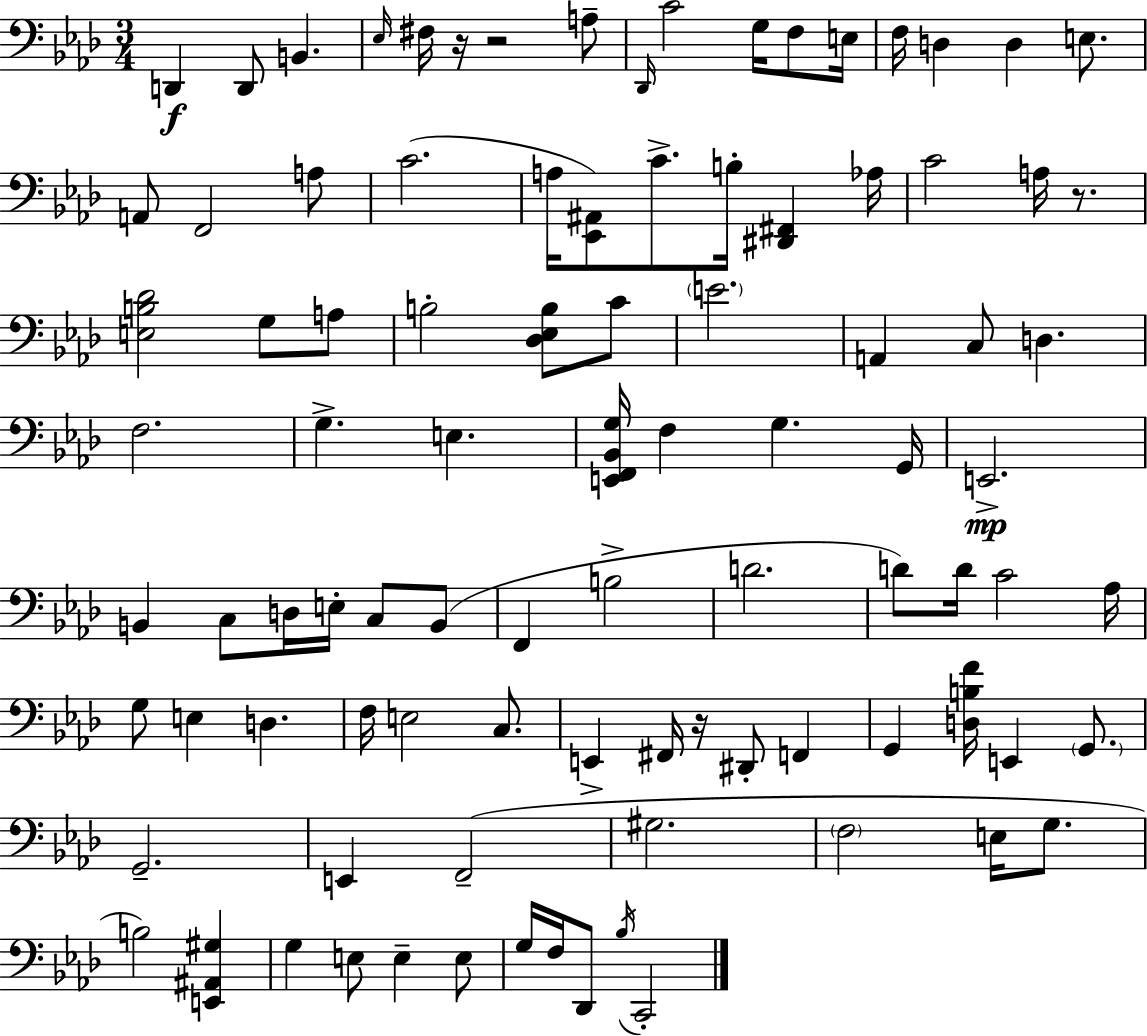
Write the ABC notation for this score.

X:1
T:
M:3/4
L:1/8
K:Ab clef=bass
!f!=D,,2 =D,, =B,,3 | {E,/2} ^F,/2 z/2 z4 !tenuto!=A, | {D,,/2} C4 G,/2 F, =E,/2 | F,/2 =D,2 =D,2 =E,3/2 |
=A,, F,,4 =A, | (C6 | =A,/2 [E,,^A,,]) !accent!C3/2 .=B,/2 [^D,,^F,,]2 _A,/2 | C4 =A,/2 z3/2 |
[=E,=B,D]4 G, =A, | .=B,4 [D,E,=B,] C | =E6 | =A,,2 C, =D,3 |
F,6 | !accent!G,3 =E,3 | [=E,,F,,B,,G,]/2 F,2 G,3 G,,/2 | !mp!!accent!=E,,6 |
=B,,2 C, =D,/2 .=E,/2 C, (=B,, | F,,2 !accent!=B,4 | =D6 | =D) =D/2 C4 A,/2 |
G, =E,2 =D,3 | F,/2 =E,4 C,3/2 | !accent!=E,,2 ^F,,/2 z/2 .^D,, =F,,2 | G,,2 [=D,=B,F]/2 =E,,2 G,,3/2 |
!tenuto!G,,6 | =E,,2 (!tenuto!F,,4 | ^G,6 | F,4 =E,/2 G,3/2 |
=B,4) [=E,,^A,,^G,]2 | G,2 =E, !tenuto!=E,2 =E, | G,/2 F,/2 D,, {/B,/2} .C,,4 |]